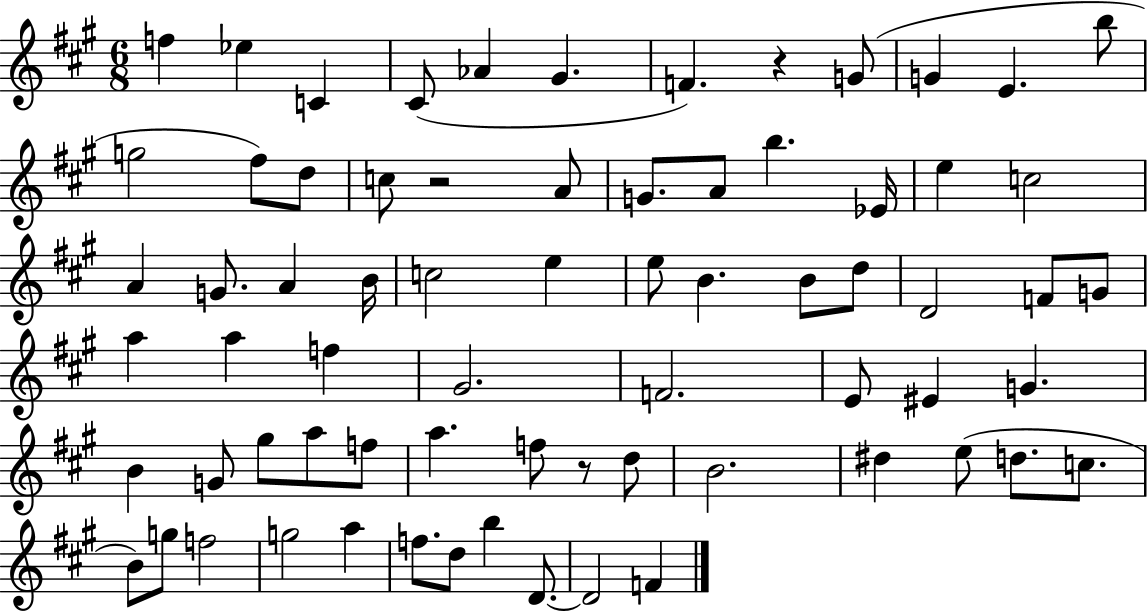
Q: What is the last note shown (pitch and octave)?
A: F4